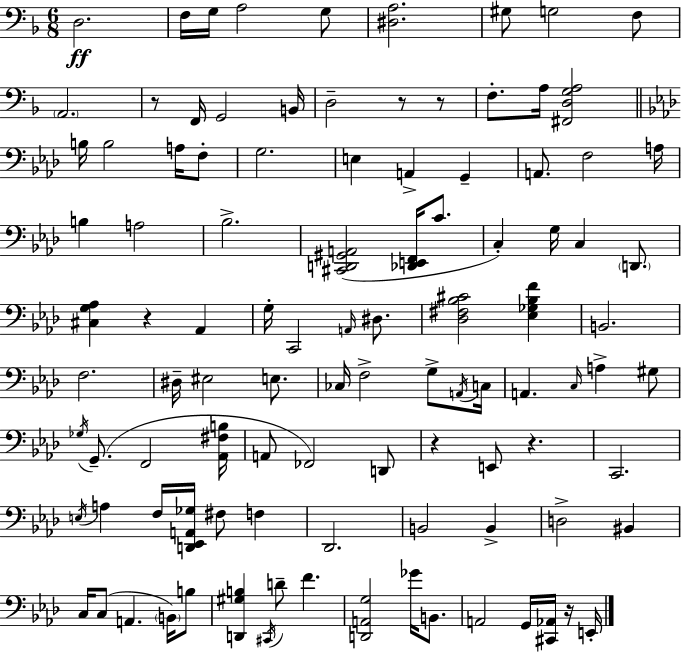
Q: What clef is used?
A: bass